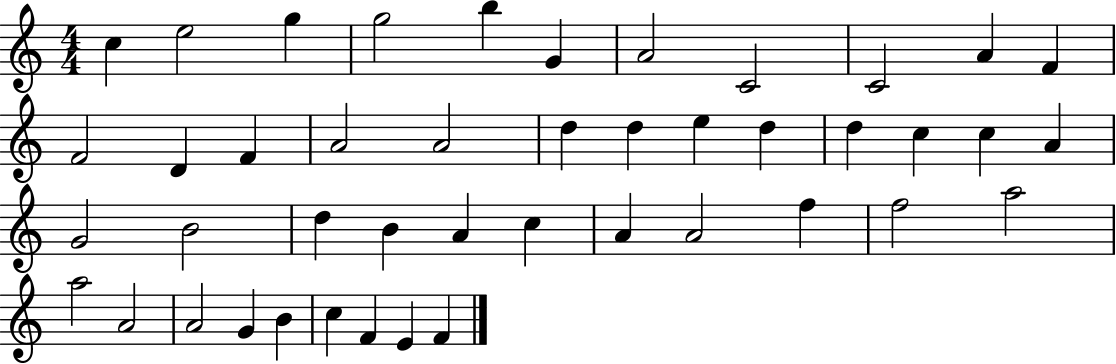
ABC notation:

X:1
T:
M:4/4
L:1/8
K:C
c2 e4 g2 | g4 b2 G2 | A4 C4 | C4 A2 F2 |
F4 D2 F2 | A4 A4 | d2 d2 e2 d2 | d2 c2 c2 A2 |
G4 B4 | d2 B2 A2 c2 | A2 A4 f2 | f4 a4 |
a4 A4 | A4 G2 B2 | c2 F2 E2 F2 |]